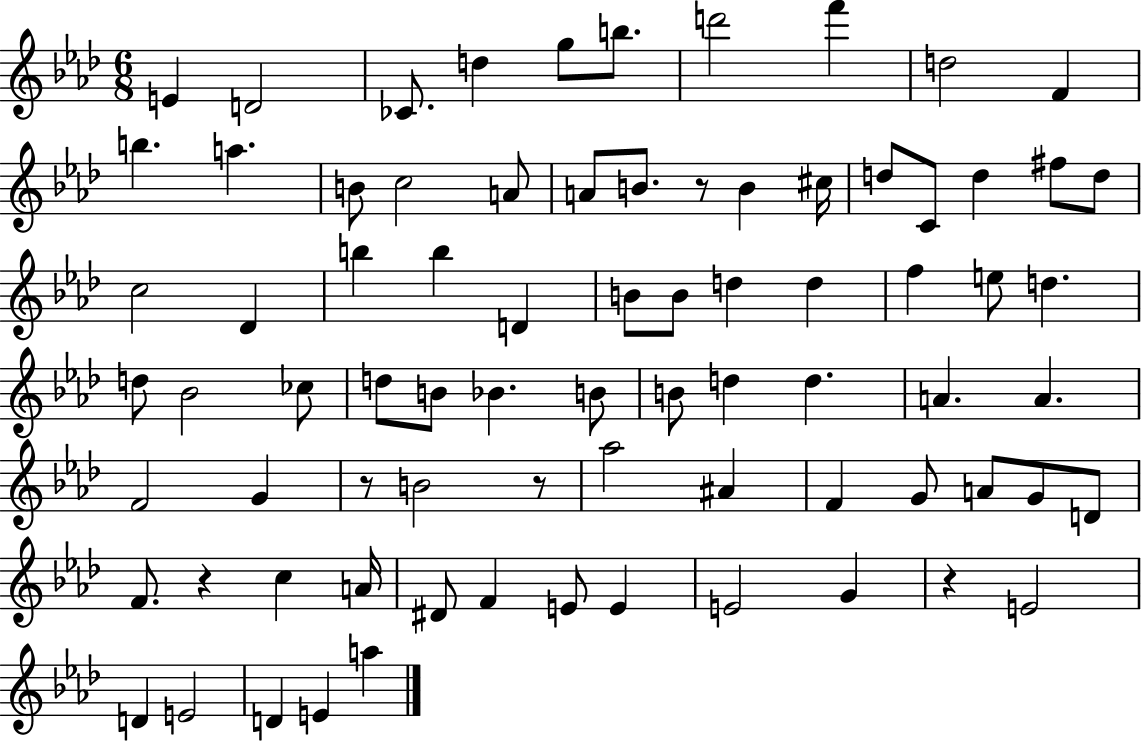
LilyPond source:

{
  \clef treble
  \numericTimeSignature
  \time 6/8
  \key aes \major
  e'4 d'2 | ces'8. d''4 g''8 b''8. | d'''2 f'''4 | d''2 f'4 | \break b''4. a''4. | b'8 c''2 a'8 | a'8 b'8. r8 b'4 cis''16 | d''8 c'8 d''4 fis''8 d''8 | \break c''2 des'4 | b''4 b''4 d'4 | b'8 b'8 d''4 d''4 | f''4 e''8 d''4. | \break d''8 bes'2 ces''8 | d''8 b'8 bes'4. b'8 | b'8 d''4 d''4. | a'4. a'4. | \break f'2 g'4 | r8 b'2 r8 | aes''2 ais'4 | f'4 g'8 a'8 g'8 d'8 | \break f'8. r4 c''4 a'16 | dis'8 f'4 e'8 e'4 | e'2 g'4 | r4 e'2 | \break d'4 e'2 | d'4 e'4 a''4 | \bar "|."
}